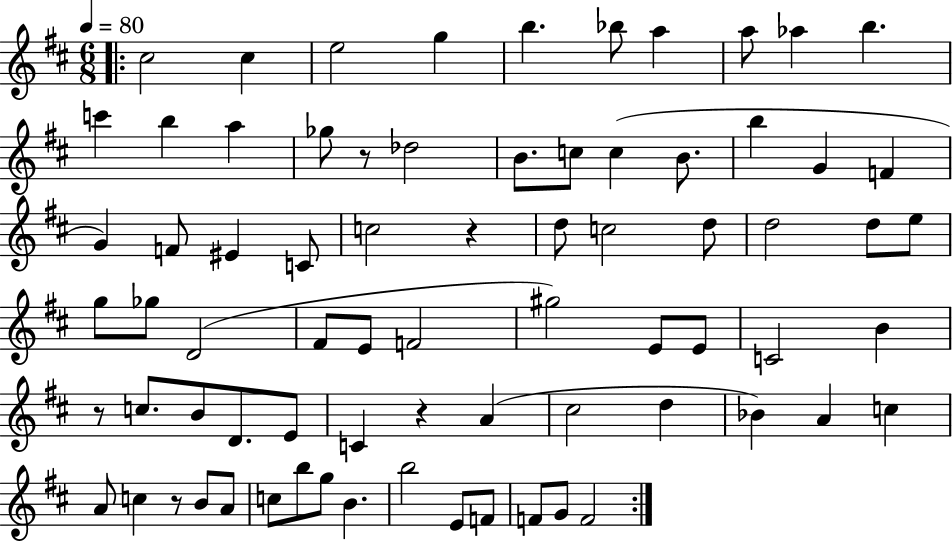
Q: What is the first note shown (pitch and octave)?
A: C#5